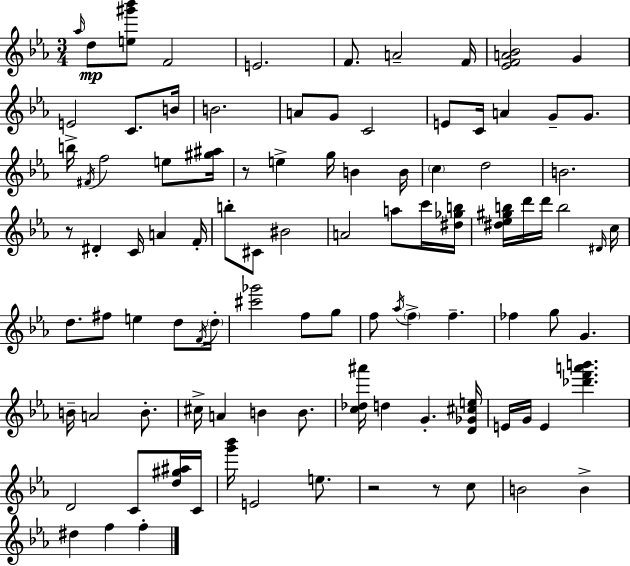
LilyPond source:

{
  \clef treble
  \numericTimeSignature
  \time 3/4
  \key ees \major
  \grace { aes''16 }\mp d''8 <e'' gis''' bes'''>8 f'2 | e'2. | f'8. a'2-- f'16 | <ees' f' a' bes'>2 g'4 | \break e'2 c'8. b'16 | b'2. | a'8 g'8 c'2 | e'8 c'16 a'4 g'8-- g'8. | \break b''16-> \acciaccatura { fis'16 } f''2 e''8 <gis'' ais''>16 | r8 e''4-> g''16 b'4 b'16 | \parenthesize c''4 d''2 | b'2. | \break r8 dis'4-. c'16 a'4 f'16-. | b''8-. cis'8 bis'2 | a'2 a''8 c'''16 <dis'' ges'' b''>16 | <dis'' ees'' gis'' b''>16 d'''16 d'''16 b''2 \grace { dis'16 } c''16 | \break d''8. fis''8 e''4 d''8 \acciaccatura { f'16 } \parenthesize d''16-. | <cis''' ges'''>2 f''8 g''8 | f''8 \acciaccatura { aes''16 } \parenthesize f''4-> f''4.-- | fes''4 g''8 g'4. | \break b'16-- a'2 b'8.-. | cis''16-> a'4 b'4 b'8. | <c'' des'' ais'''>16 d''4 g'4.-. <d' ges' cis'' e''>16 | e'16 g'16 e'4 <des''' f''' a''' b'''>4. | \break d'2 c'8 <d'' gis'' ais''>16 c'16 | <g''' bes'''>16 e'2 e''8. | r2 r8 c''8 | b'2 b'4-> | \break dis''4 f''4 f''4-. | \bar "|."
}